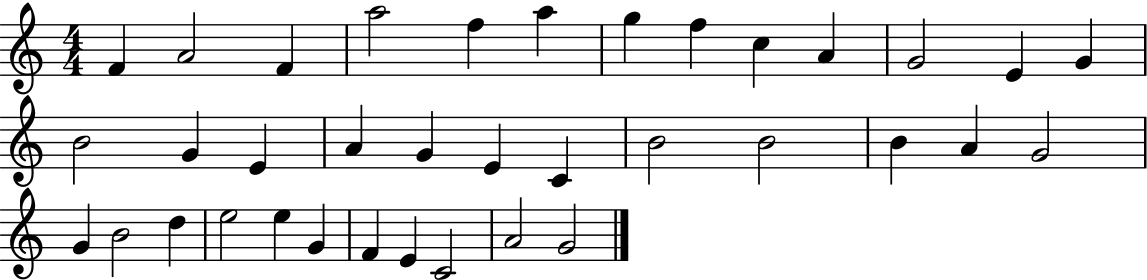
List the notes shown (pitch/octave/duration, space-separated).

F4/q A4/h F4/q A5/h F5/q A5/q G5/q F5/q C5/q A4/q G4/h E4/q G4/q B4/h G4/q E4/q A4/q G4/q E4/q C4/q B4/h B4/h B4/q A4/q G4/h G4/q B4/h D5/q E5/h E5/q G4/q F4/q E4/q C4/h A4/h G4/h